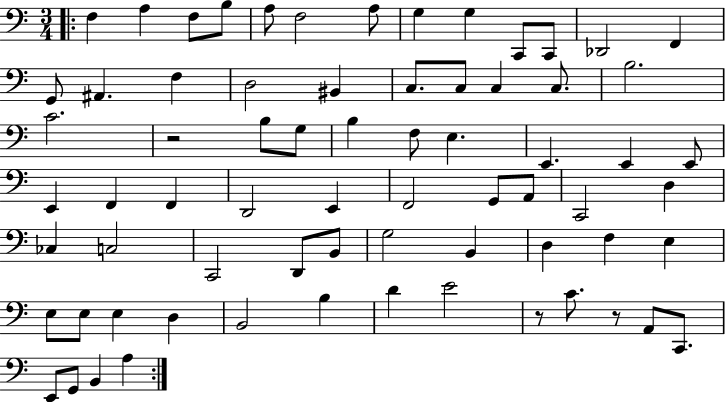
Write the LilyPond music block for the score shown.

{
  \clef bass
  \numericTimeSignature
  \time 3/4
  \key c \major
  \repeat volta 2 { \bar ".|:" f4 a4 f8 b8 | a8 f2 a8 | g4 g4 c,8 c,8 | des,2 f,4 | \break g,8 ais,4. f4 | d2 bis,4 | c8. c8 c4 c8. | b2. | \break c'2. | r2 b8 g8 | b4 f8 e4. | e,4. e,4 e,8 | \break e,4 f,4 f,4 | d,2 e,4 | f,2 g,8 a,8 | c,2 d4 | \break ces4 c2 | c,2 d,8 b,8 | g2 b,4 | d4 f4 e4 | \break e8 e8 e4 d4 | b,2 b4 | d'4 e'2 | r8 c'8. r8 a,8 c,8. | \break e,8 g,8 b,4 a4 | }
}